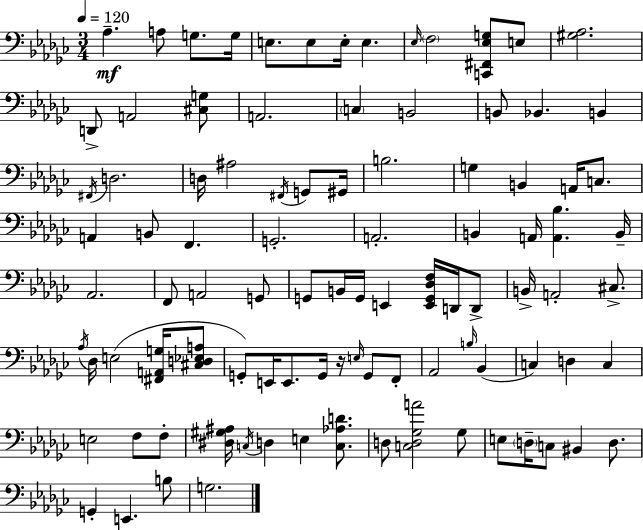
Ab3/q. A3/e G3/e. G3/s E3/e. E3/e E3/s E3/q. {Eb3/s} F3/h [C2,F#2,Eb3,G3]/e E3/e [G#3,Ab3]/h. D2/e A2/h [C#3,G3]/e A2/h. C3/q B2/h B2/e Bb2/q. B2/q {F#2/s} D3/h. D3/s A#3/h {F#2/s} G2/e G#2/s B3/h. G3/q B2/q A2/s C3/e. A2/q B2/e F2/q. G2/h. A2/h. B2/q A2/s [A2,Bb3]/q. B2/s Ab2/h. F2/e A2/h G2/e G2/e B2/s G2/s E2/q [E2,G2,Db3,F3]/s D2/s D2/e B2/s A2/h C#3/e. {Ab3/s} Db3/s E3/h [F#2,A2,G3]/s [C#3,D3,Eb3,A3]/e G2/e E2/s E2/e. G2/s R/s {E3/s} G2/e F2/e Ab2/h {B3/s} Bb2/q C3/q D3/q C3/q E3/h F3/e F3/e [D#3,G#3,A#3]/s {C3/s} D3/q E3/q [C3,Ab3,D4]/e. D3/e [C3,D3,Gb3,A4]/h Gb3/e E3/e D3/s C3/e B#2/q D3/e. G2/q E2/q. B3/e G3/h.